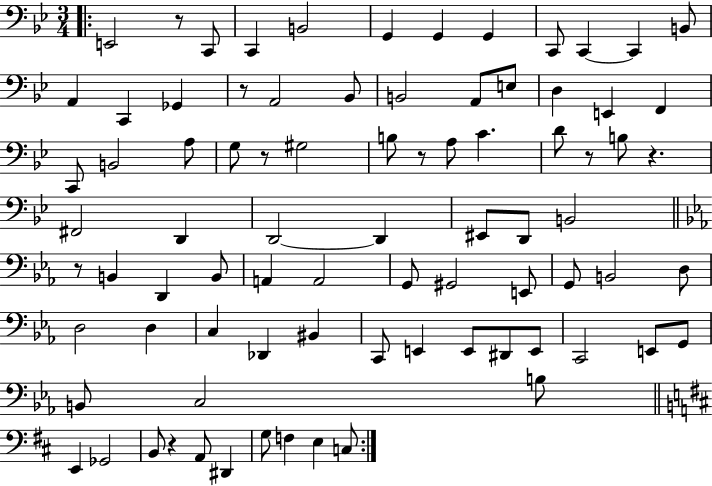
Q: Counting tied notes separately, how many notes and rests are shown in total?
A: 83